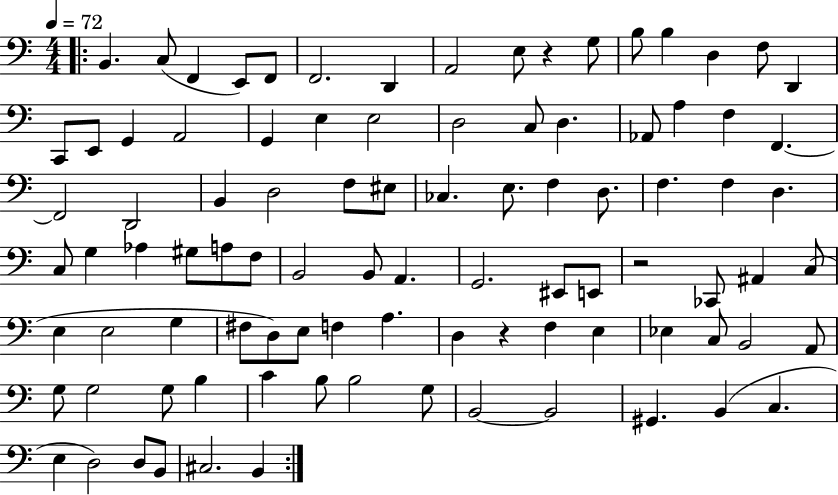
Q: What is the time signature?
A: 4/4